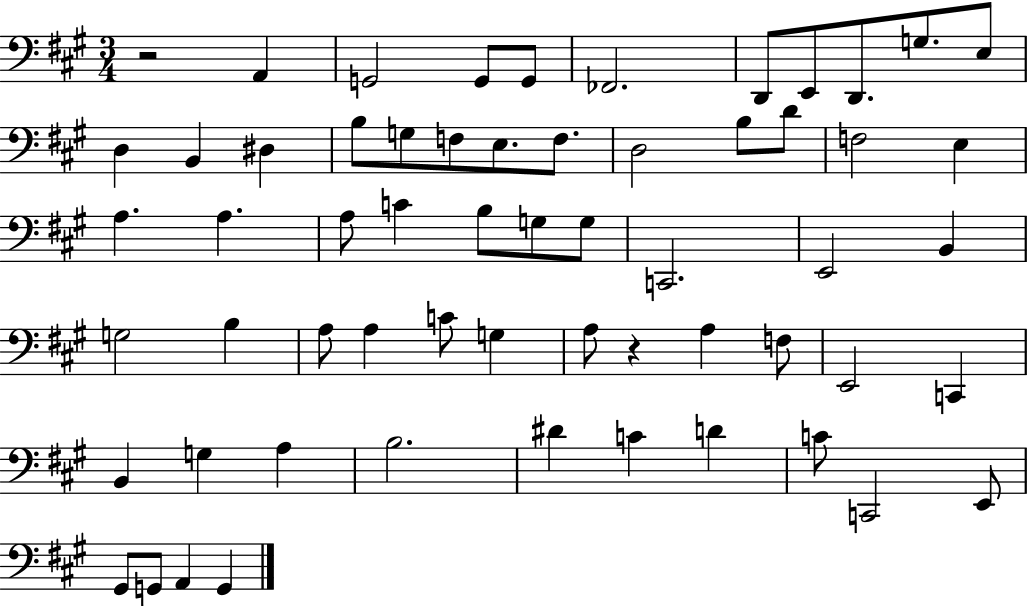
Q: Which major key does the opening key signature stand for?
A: A major